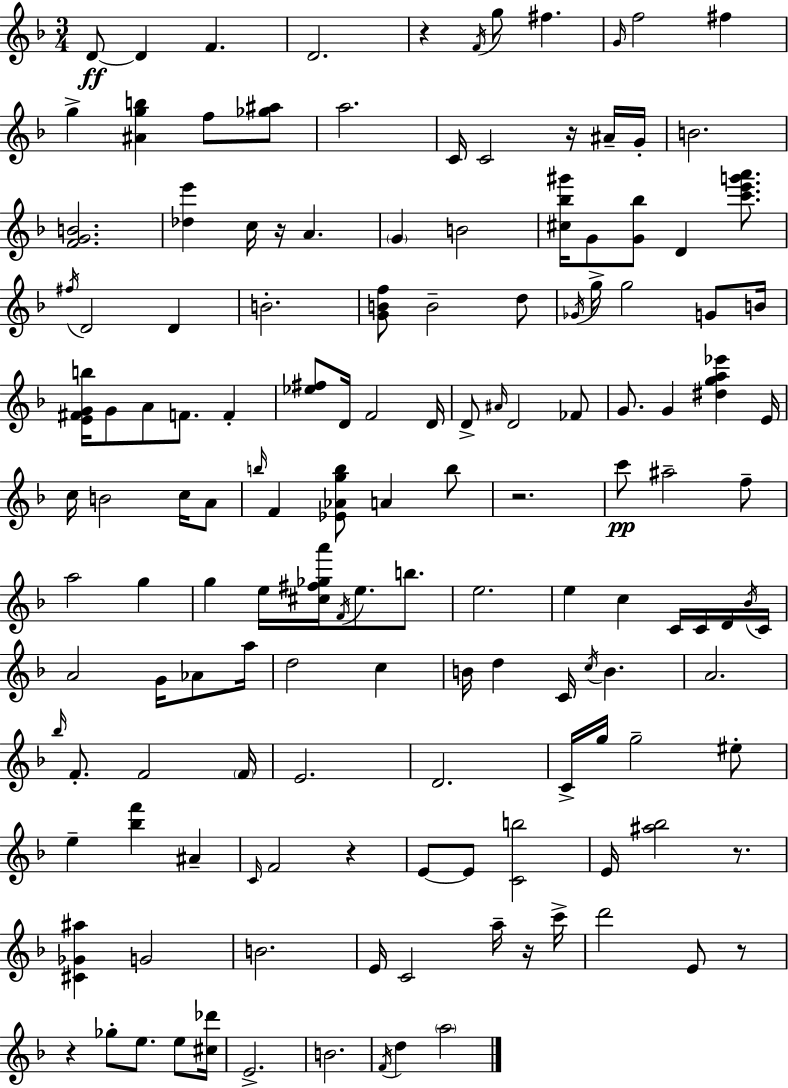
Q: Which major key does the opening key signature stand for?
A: F major